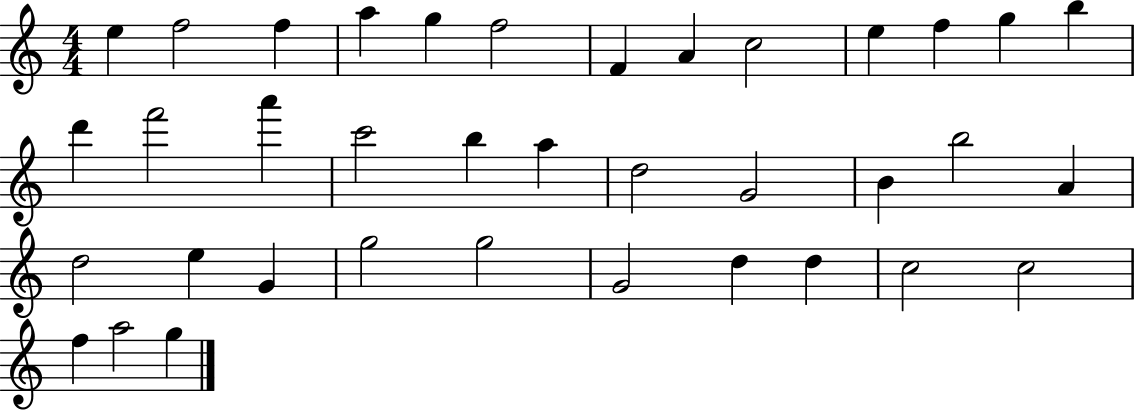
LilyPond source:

{
  \clef treble
  \numericTimeSignature
  \time 4/4
  \key c \major
  e''4 f''2 f''4 | a''4 g''4 f''2 | f'4 a'4 c''2 | e''4 f''4 g''4 b''4 | \break d'''4 f'''2 a'''4 | c'''2 b''4 a''4 | d''2 g'2 | b'4 b''2 a'4 | \break d''2 e''4 g'4 | g''2 g''2 | g'2 d''4 d''4 | c''2 c''2 | \break f''4 a''2 g''4 | \bar "|."
}